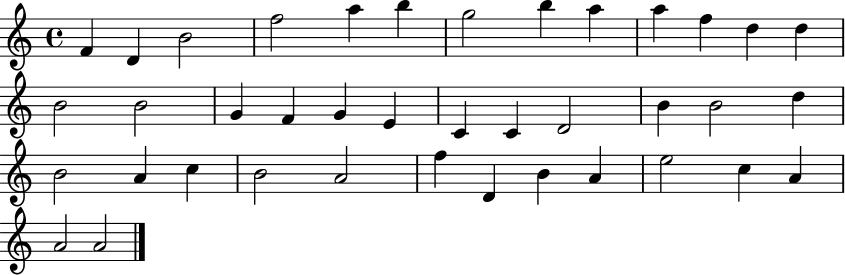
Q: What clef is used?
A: treble